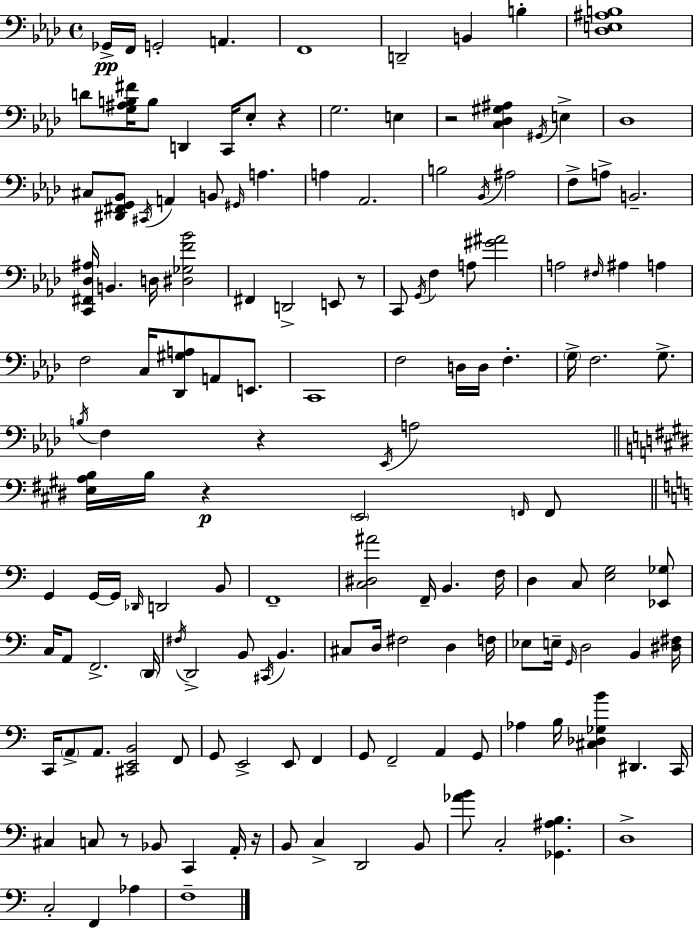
{
  \clef bass
  \time 4/4
  \defaultTimeSignature
  \key f \minor
  ges,16->\pp f,16 g,2-. a,4. | f,1 | d,2-- b,4 b4-. | <des e ais b>1 | \break d'8 <g ais b fis'>16 b8 d,4 c,16 ees8-. r4 | g2. e4 | r2 <c des gis ais>4 \acciaccatura { gis,16 } e4-> | des1 | \break cis8 <dis, fis, g, bes,>8 \acciaccatura { cis,16 } a,4 b,8 \grace { gis,16 } a4. | a4 aes,2. | b2 \acciaccatura { bes,16 } ais2 | f8-> a8-> b,2.-- | \break <c, fis, des ais>16 b,4. d16 <dis ges f' bes'>2 | fis,4 d,2-> e,8 r8 | c,8 \acciaccatura { g,16 } f4 a8 <gis' ais'>2 | a2 \grace { fis16 } ais4 a4 | \break f2 c16 <des, gis a>8 a,8 e,8. | c,1 | f2 d16 d16 f4.-. | \parenthesize g16-> f2. g8.-> | \break \acciaccatura { b16 } f4 r4 \acciaccatura { ees,16 } a2 | \bar "||" \break \key e \major <e a b>16 b16 r4\p \parenthesize e,2 \grace { f,16 } f,8 | \bar "||" \break \key a \minor g,4 g,16~ g,16 \grace { des,16 } d,2 b,8 | f,1-- | <c dis ais'>2 f,16-- b,4. f16 | d4 c8 <e g>2 <ees, ges>8 | \break c16 a,8 f,2.-> \parenthesize d,16 | \acciaccatura { fis16 } d,2-> b,8 \acciaccatura { cis,16 } b,4. | cis8 d16 fis2 d4 f16 | ees8 e16-- \grace { g,16 } d2 b,4 <dis fis>16 | \break c,16 \parenthesize a,8-> a,8. <cis, e, b,>2 f,8 | g,8 e,2-> e,8 f,4 | g,8 f,2-- a,4 g,8 | aes4 b16 <cis des ges b'>4 dis,4. c,16 | \break cis4 c8 r8 bes,8 c,4 a,16-. r16 | b,8 c4-> d,2 b,8 | <aes' b'>8 c2-. <ges, ais b>4. | d1-> | \break c2-. f,4 aes4 | f1-- | \bar "|."
}